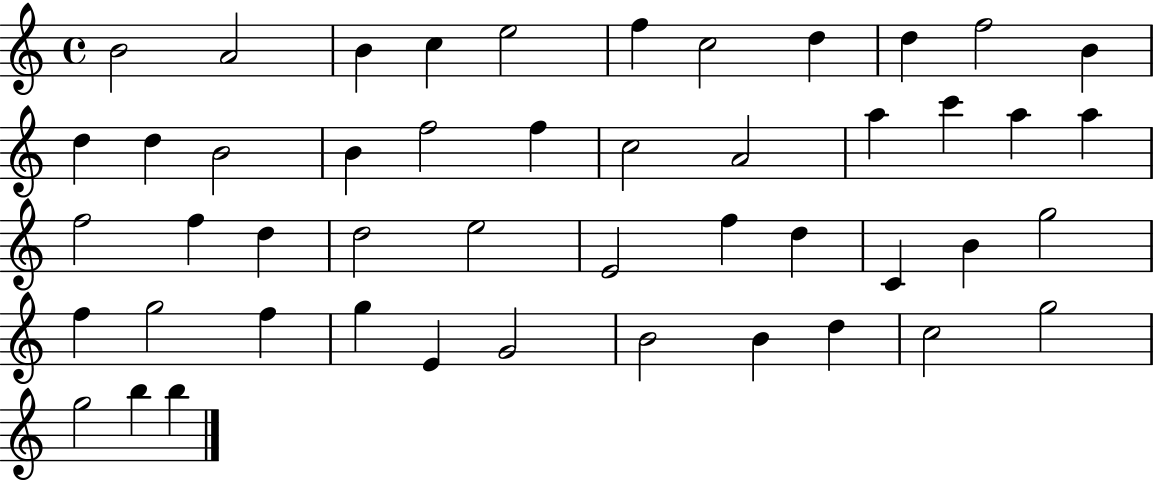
{
  \clef treble
  \time 4/4
  \defaultTimeSignature
  \key c \major
  b'2 a'2 | b'4 c''4 e''2 | f''4 c''2 d''4 | d''4 f''2 b'4 | \break d''4 d''4 b'2 | b'4 f''2 f''4 | c''2 a'2 | a''4 c'''4 a''4 a''4 | \break f''2 f''4 d''4 | d''2 e''2 | e'2 f''4 d''4 | c'4 b'4 g''2 | \break f''4 g''2 f''4 | g''4 e'4 g'2 | b'2 b'4 d''4 | c''2 g''2 | \break g''2 b''4 b''4 | \bar "|."
}